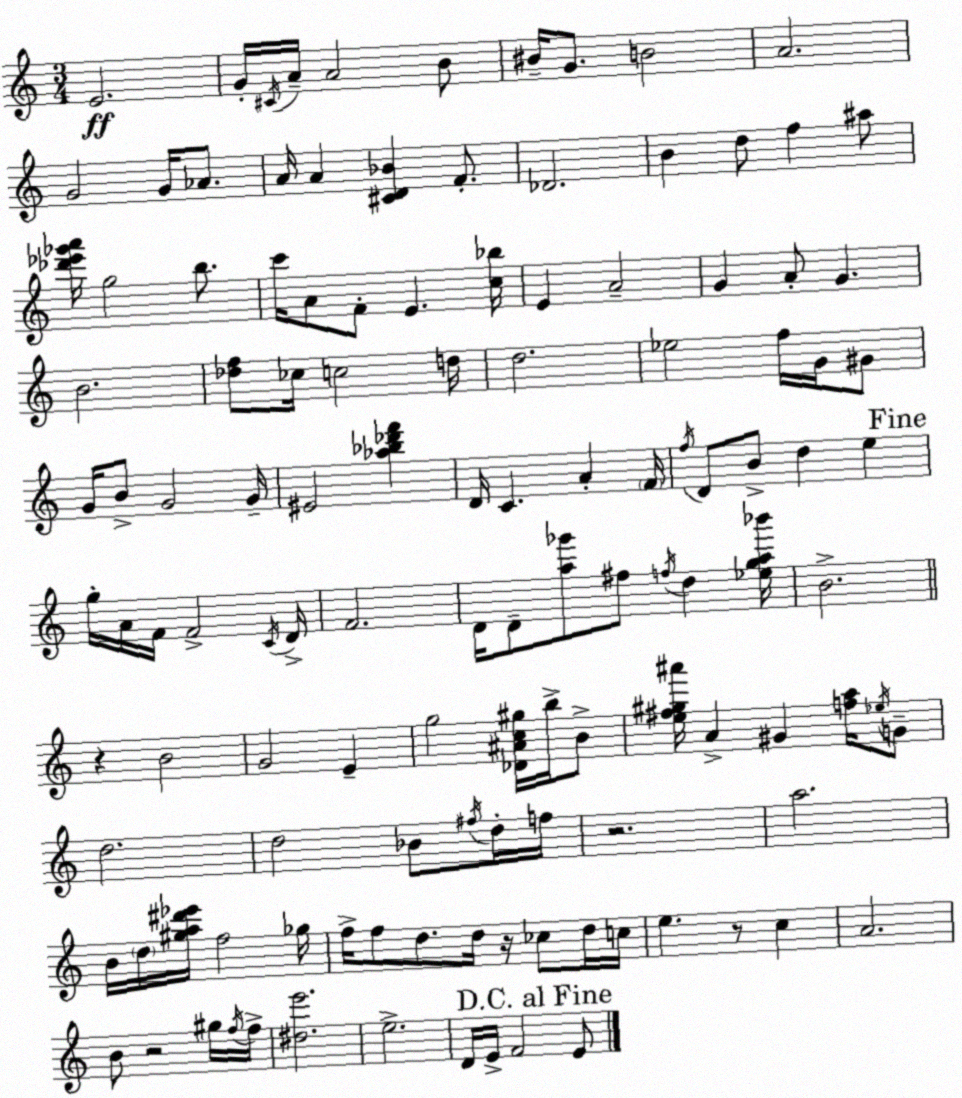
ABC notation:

X:1
T:
M:3/4
L:1/8
K:C
!ff!E6 | .G/2 {/^C/2} !tenuto!A/2 A4 B | !tenuto!^B/2 G3/2 =B4 | A6 |
G4 G/2 _A3/2 | A/2 A2 [^CD_B]2 .F3/2 | _D6 | B2 d f2 ^a |
[_d'_e'_g'a']/2 =g4 b3/2 | c'/2 A .F E3 [c_b]/2 | E2 !tenuto!A4 | G2 .A G3 |
B6 | [_df] _c/2 =c4 =d/2 | d6 | _e4 f/2 G/2 ^G |
G/2 !accent!B G4 !tenuto!G/2 | ^E4 [_a_b_d'f']2 | D/2 C3 .A2 F/2 | {/f/2} D !accent!B d2 e2 "^Fine"|
.g/2 A/2 F/2 !accent!F4 {/C/2} !accent!D/2 | F6 | D/2 !tenuto!D [a_g'] ^f {/=f/2} d2 [_e=ga_b']/2 | !accent!B6 ||
K:C
z2 B4 | G4 !tenuto!E2 | g4 [_D^Ac^g]/2 !accent!b/2 !accent!B | [e^f^g^a']/2 !accent!=A2 ^G2 [=f=a]/2 {/_e/2} !tenuto!=G |
d6 | d4 _B {/^f/2} .d/2 =f/2 | z6 | a6 |
B/2 d/2 [^ga^d'_e']/2 f4 _g/2 | !accent!f/2 f d3/2 d/2 z/2 _c d/2 =c/2 | e3 z c2 | A6 |
B z4 ^g/2 {/f/2} !accent!f/2 | [^de']6 | !accent!e6 | D/2 !accent!E/2 F4 E "^D.C. al Fine"|]